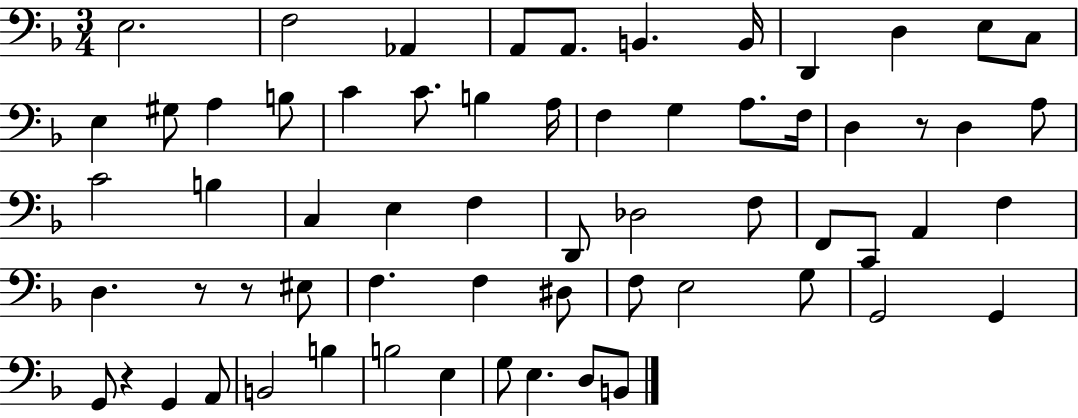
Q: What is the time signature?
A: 3/4